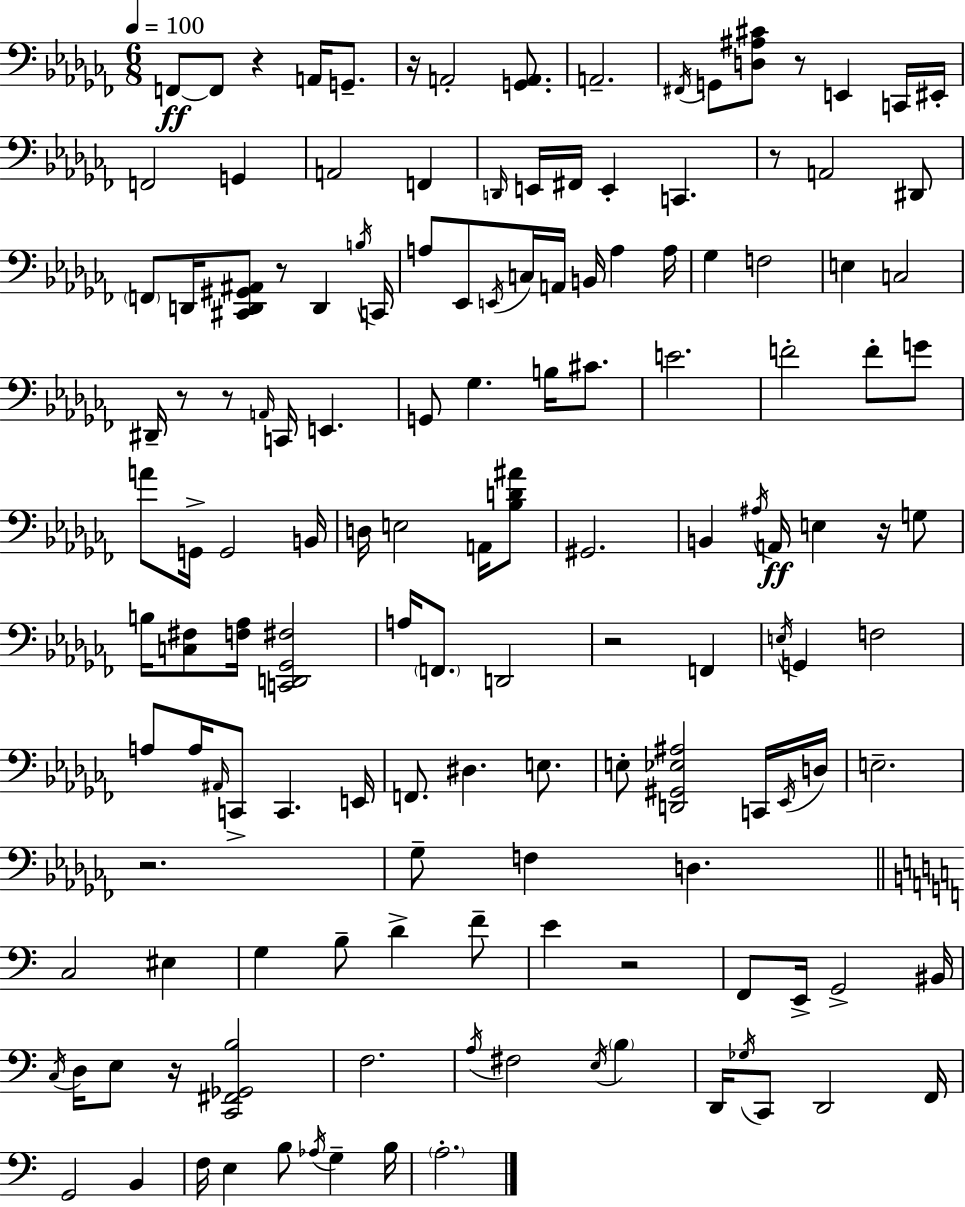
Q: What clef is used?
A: bass